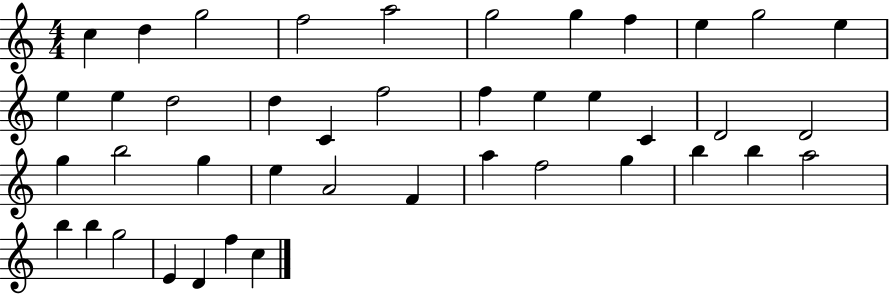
X:1
T:
M:4/4
L:1/8
K:C
c2 d2 g4 | f4 a4 | g4 g2 f2 | e2 g4 e2 |
e2 e2 d4 | d2 C2 f4 | f2 e2 e2 C2 | D4 D4 |
g2 b4 g2 | e2 A4 F2 | a2 f4 g2 | b2 b2 a4 |
b2 b2 g4 | E2 D2 f2 c2 |]